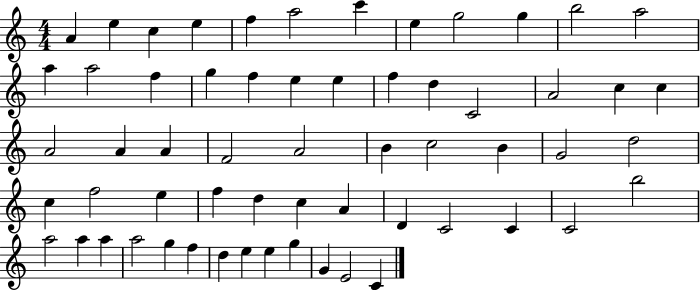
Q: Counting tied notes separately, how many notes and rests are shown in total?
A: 60